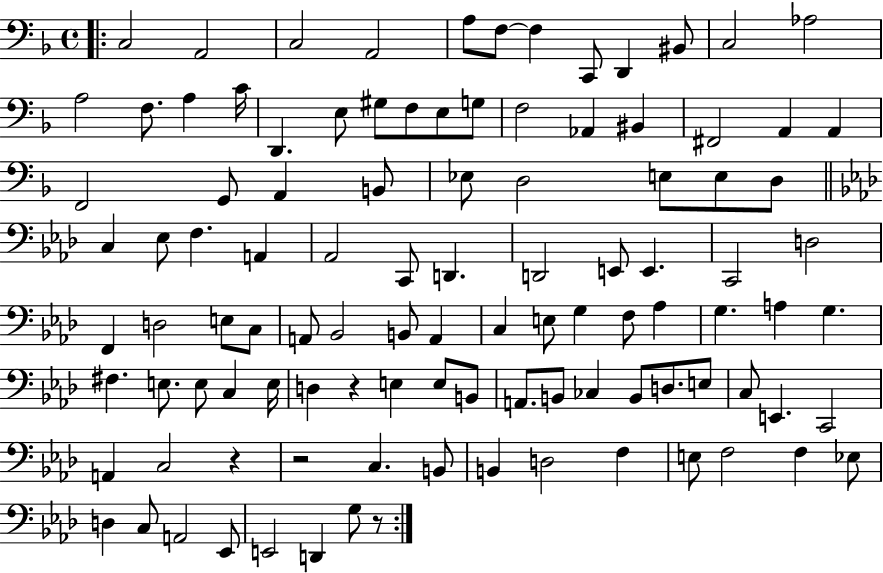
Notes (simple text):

C3/h A2/h C3/h A2/h A3/e F3/e F3/q C2/e D2/q B#2/e C3/h Ab3/h A3/h F3/e. A3/q C4/s D2/q. E3/e G#3/e F3/e E3/e G3/e F3/h Ab2/q B#2/q F#2/h A2/q A2/q F2/h G2/e A2/q B2/e Eb3/e D3/h E3/e E3/e D3/e C3/q Eb3/e F3/q. A2/q Ab2/h C2/e D2/q. D2/h E2/e E2/q. C2/h D3/h F2/q D3/h E3/e C3/e A2/e Bb2/h B2/e A2/q C3/q E3/e G3/q F3/e Ab3/q G3/q. A3/q G3/q. F#3/q. E3/e. E3/e C3/q E3/s D3/q R/q E3/q E3/e B2/e A2/e. B2/e Cb3/q B2/e D3/e. E3/e C3/e E2/q. C2/h A2/q C3/h R/q R/h C3/q. B2/e B2/q D3/h F3/q E3/e F3/h F3/q Eb3/e D3/q C3/e A2/h Eb2/e E2/h D2/q G3/e R/e